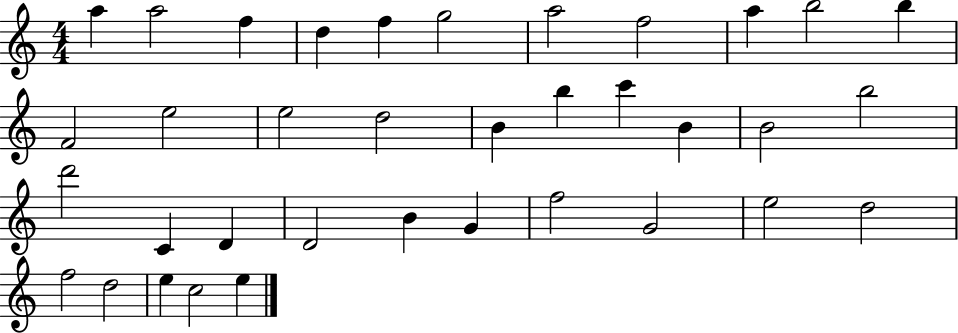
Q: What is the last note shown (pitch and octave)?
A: E5